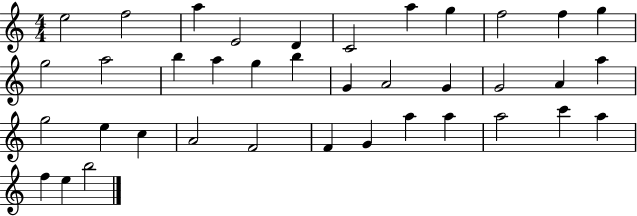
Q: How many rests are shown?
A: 0